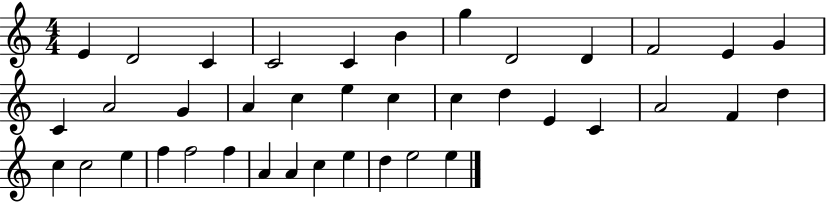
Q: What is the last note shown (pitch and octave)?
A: E5